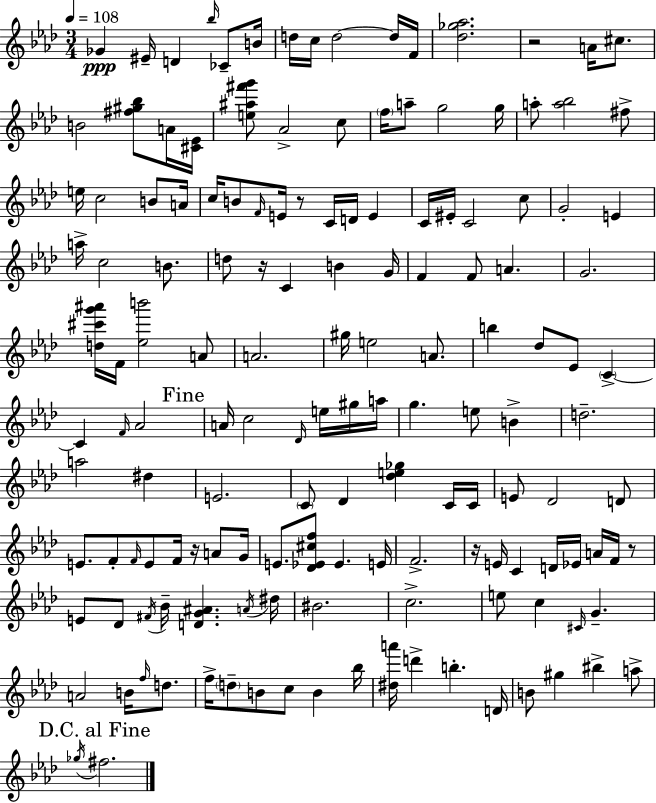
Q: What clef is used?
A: treble